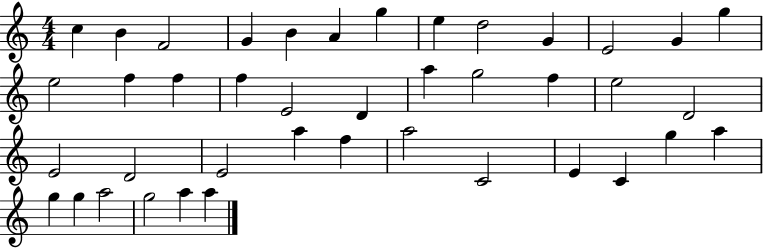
{
  \clef treble
  \numericTimeSignature
  \time 4/4
  \key c \major
  c''4 b'4 f'2 | g'4 b'4 a'4 g''4 | e''4 d''2 g'4 | e'2 g'4 g''4 | \break e''2 f''4 f''4 | f''4 e'2 d'4 | a''4 g''2 f''4 | e''2 d'2 | \break e'2 d'2 | e'2 a''4 f''4 | a''2 c'2 | e'4 c'4 g''4 a''4 | \break g''4 g''4 a''2 | g''2 a''4 a''4 | \bar "|."
}